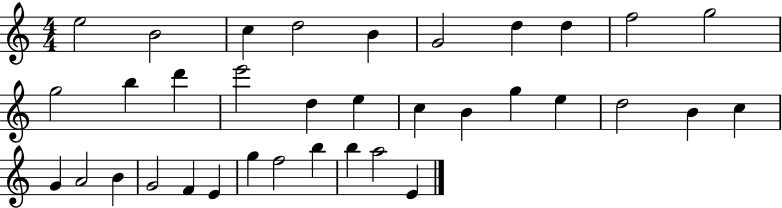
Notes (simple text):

E5/h B4/h C5/q D5/h B4/q G4/h D5/q D5/q F5/h G5/h G5/h B5/q D6/q E6/h D5/q E5/q C5/q B4/q G5/q E5/q D5/h B4/q C5/q G4/q A4/h B4/q G4/h F4/q E4/q G5/q F5/h B5/q B5/q A5/h E4/q